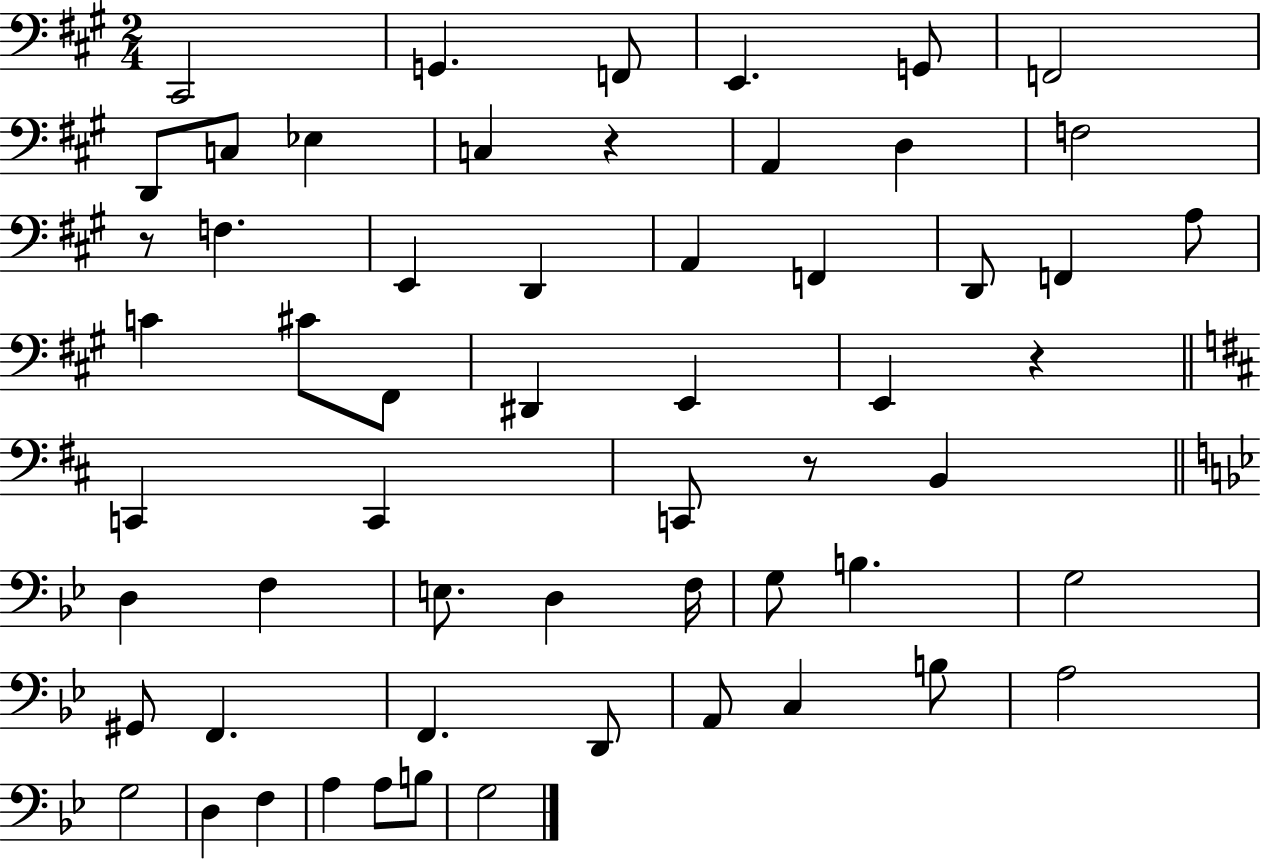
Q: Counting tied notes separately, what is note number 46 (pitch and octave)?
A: B3